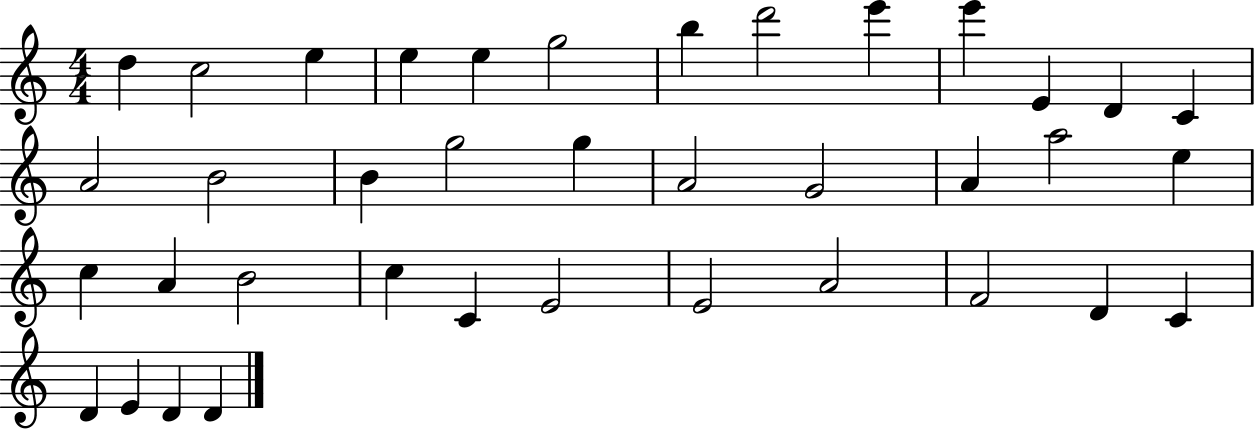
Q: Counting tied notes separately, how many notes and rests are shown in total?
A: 38